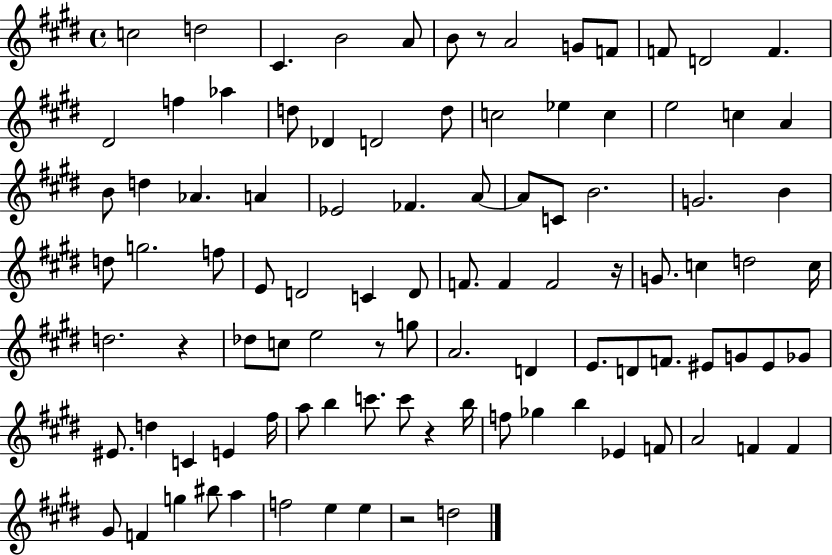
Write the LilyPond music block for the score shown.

{
  \clef treble
  \time 4/4
  \defaultTimeSignature
  \key e \major
  c''2 d''2 | cis'4. b'2 a'8 | b'8 r8 a'2 g'8 f'8 | f'8 d'2 f'4. | \break dis'2 f''4 aes''4 | d''8 des'4 d'2 d''8 | c''2 ees''4 c''4 | e''2 c''4 a'4 | \break b'8 d''4 aes'4. a'4 | ees'2 fes'4. a'8~ | a'8 c'8 b'2. | g'2. b'4 | \break d''8 g''2. f''8 | e'8 d'2 c'4 d'8 | f'8. f'4 f'2 r16 | g'8. c''4 d''2 c''16 | \break d''2. r4 | des''8 c''8 e''2 r8 g''8 | a'2. d'4 | e'8. d'8 f'8. eis'8 g'8 eis'8 ges'8 | \break eis'8. d''4 c'4 e'4 fis''16 | a''8 b''4 c'''8. c'''8 r4 b''16 | f''8 ges''4 b''4 ees'4 f'8 | a'2 f'4 f'4 | \break gis'8 f'4 g''4 bis''8 a''4 | f''2 e''4 e''4 | r2 d''2 | \bar "|."
}